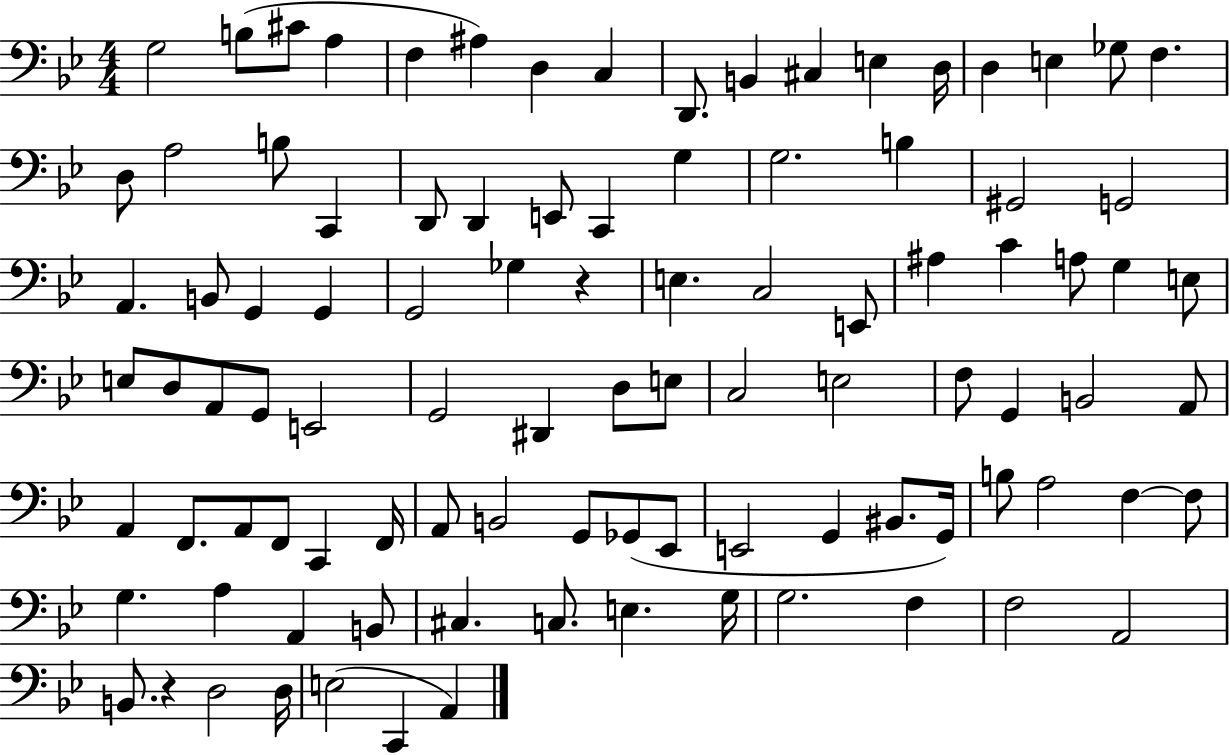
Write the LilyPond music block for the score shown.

{
  \clef bass
  \numericTimeSignature
  \time 4/4
  \key bes \major
  g2 b8( cis'8 a4 | f4 ais4) d4 c4 | d,8. b,4 cis4 e4 d16 | d4 e4 ges8 f4. | \break d8 a2 b8 c,4 | d,8 d,4 e,8 c,4 g4 | g2. b4 | gis,2 g,2 | \break a,4. b,8 g,4 g,4 | g,2 ges4 r4 | e4. c2 e,8 | ais4 c'4 a8 g4 e8 | \break e8 d8 a,8 g,8 e,2 | g,2 dis,4 d8 e8 | c2 e2 | f8 g,4 b,2 a,8 | \break a,4 f,8. a,8 f,8 c,4 f,16 | a,8 b,2 g,8 ges,8( ees,8 | e,2 g,4 bis,8. g,16) | b8 a2 f4~ f8 | \break g4. a4 a,4 b,8 | cis4. c8. e4. g16 | g2. f4 | f2 a,2 | \break b,8. r4 d2 d16 | e2( c,4 a,4) | \bar "|."
}